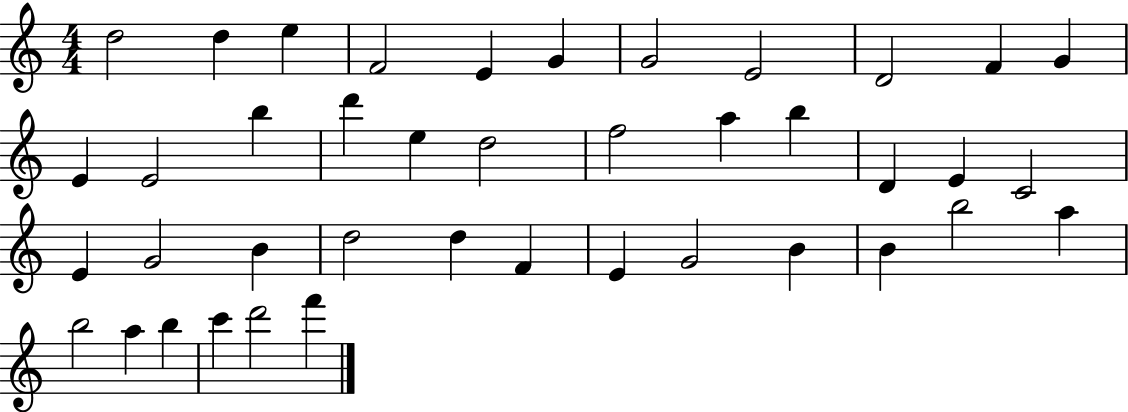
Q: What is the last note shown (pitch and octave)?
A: F6